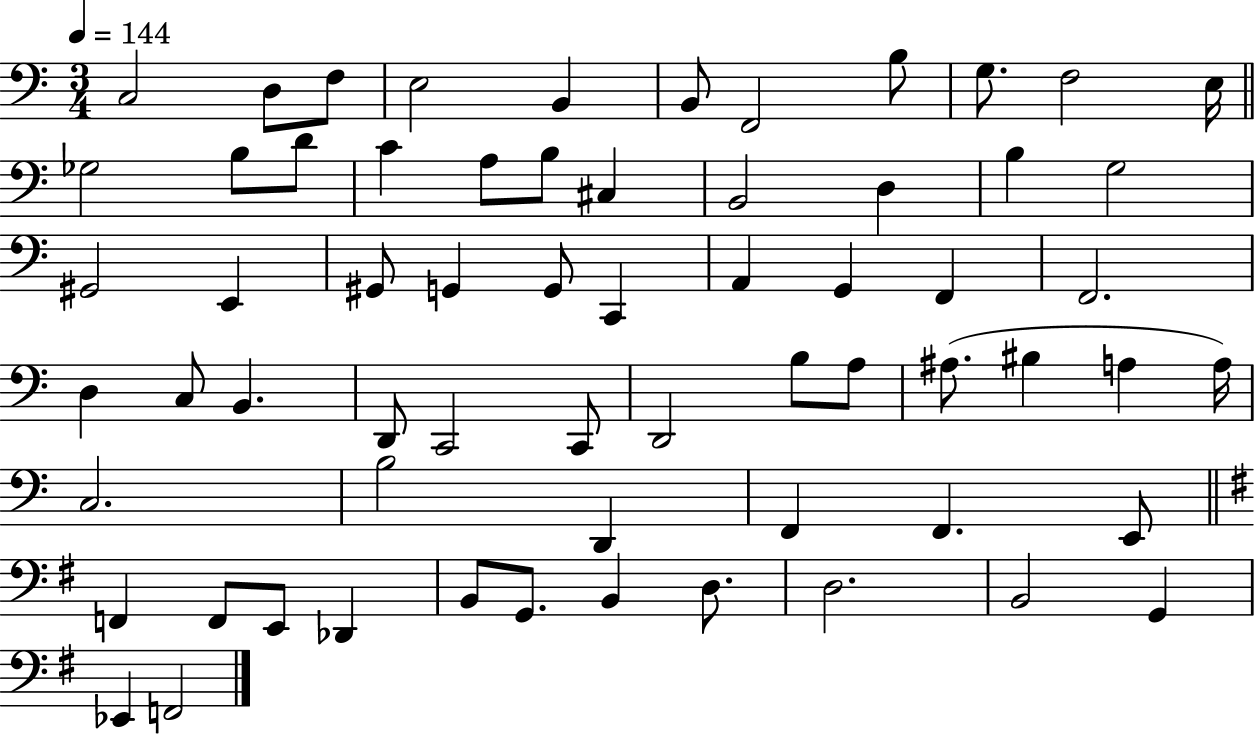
X:1
T:
M:3/4
L:1/8
Q:1/4=144
K:C clef=bass
C,4 D, F, | E,4 B,,2 | B,, F,,4 B, | G,3/2 F,4 E,/2 ||
K:C clef=bass
_G,4 B, D | C2 A, B, ^C,2 | B,,4 D,2 | B,2 G,4 |
^G,,4 E,,2 | ^G,, =G,,2 =G,, C,,2 | A,,2 G,,2 F,,2 | F,,6 |
D,2 C, B,,3 | D,, C,,4 C,, | D,,4 B, A, | (^A,3/2 ^B,2 =A,2 =A,/2) |
C,6 | B,4 D,,2 | F,,2 F,,3 E,, ||
K:G clef=bass
=F,,2 =F,, E,, _D,,2 | B,, G,,3/2 B,,2 D,3/2 | D,6 | B,,4 G,,2 |
_E,,2 =F,,4 |]